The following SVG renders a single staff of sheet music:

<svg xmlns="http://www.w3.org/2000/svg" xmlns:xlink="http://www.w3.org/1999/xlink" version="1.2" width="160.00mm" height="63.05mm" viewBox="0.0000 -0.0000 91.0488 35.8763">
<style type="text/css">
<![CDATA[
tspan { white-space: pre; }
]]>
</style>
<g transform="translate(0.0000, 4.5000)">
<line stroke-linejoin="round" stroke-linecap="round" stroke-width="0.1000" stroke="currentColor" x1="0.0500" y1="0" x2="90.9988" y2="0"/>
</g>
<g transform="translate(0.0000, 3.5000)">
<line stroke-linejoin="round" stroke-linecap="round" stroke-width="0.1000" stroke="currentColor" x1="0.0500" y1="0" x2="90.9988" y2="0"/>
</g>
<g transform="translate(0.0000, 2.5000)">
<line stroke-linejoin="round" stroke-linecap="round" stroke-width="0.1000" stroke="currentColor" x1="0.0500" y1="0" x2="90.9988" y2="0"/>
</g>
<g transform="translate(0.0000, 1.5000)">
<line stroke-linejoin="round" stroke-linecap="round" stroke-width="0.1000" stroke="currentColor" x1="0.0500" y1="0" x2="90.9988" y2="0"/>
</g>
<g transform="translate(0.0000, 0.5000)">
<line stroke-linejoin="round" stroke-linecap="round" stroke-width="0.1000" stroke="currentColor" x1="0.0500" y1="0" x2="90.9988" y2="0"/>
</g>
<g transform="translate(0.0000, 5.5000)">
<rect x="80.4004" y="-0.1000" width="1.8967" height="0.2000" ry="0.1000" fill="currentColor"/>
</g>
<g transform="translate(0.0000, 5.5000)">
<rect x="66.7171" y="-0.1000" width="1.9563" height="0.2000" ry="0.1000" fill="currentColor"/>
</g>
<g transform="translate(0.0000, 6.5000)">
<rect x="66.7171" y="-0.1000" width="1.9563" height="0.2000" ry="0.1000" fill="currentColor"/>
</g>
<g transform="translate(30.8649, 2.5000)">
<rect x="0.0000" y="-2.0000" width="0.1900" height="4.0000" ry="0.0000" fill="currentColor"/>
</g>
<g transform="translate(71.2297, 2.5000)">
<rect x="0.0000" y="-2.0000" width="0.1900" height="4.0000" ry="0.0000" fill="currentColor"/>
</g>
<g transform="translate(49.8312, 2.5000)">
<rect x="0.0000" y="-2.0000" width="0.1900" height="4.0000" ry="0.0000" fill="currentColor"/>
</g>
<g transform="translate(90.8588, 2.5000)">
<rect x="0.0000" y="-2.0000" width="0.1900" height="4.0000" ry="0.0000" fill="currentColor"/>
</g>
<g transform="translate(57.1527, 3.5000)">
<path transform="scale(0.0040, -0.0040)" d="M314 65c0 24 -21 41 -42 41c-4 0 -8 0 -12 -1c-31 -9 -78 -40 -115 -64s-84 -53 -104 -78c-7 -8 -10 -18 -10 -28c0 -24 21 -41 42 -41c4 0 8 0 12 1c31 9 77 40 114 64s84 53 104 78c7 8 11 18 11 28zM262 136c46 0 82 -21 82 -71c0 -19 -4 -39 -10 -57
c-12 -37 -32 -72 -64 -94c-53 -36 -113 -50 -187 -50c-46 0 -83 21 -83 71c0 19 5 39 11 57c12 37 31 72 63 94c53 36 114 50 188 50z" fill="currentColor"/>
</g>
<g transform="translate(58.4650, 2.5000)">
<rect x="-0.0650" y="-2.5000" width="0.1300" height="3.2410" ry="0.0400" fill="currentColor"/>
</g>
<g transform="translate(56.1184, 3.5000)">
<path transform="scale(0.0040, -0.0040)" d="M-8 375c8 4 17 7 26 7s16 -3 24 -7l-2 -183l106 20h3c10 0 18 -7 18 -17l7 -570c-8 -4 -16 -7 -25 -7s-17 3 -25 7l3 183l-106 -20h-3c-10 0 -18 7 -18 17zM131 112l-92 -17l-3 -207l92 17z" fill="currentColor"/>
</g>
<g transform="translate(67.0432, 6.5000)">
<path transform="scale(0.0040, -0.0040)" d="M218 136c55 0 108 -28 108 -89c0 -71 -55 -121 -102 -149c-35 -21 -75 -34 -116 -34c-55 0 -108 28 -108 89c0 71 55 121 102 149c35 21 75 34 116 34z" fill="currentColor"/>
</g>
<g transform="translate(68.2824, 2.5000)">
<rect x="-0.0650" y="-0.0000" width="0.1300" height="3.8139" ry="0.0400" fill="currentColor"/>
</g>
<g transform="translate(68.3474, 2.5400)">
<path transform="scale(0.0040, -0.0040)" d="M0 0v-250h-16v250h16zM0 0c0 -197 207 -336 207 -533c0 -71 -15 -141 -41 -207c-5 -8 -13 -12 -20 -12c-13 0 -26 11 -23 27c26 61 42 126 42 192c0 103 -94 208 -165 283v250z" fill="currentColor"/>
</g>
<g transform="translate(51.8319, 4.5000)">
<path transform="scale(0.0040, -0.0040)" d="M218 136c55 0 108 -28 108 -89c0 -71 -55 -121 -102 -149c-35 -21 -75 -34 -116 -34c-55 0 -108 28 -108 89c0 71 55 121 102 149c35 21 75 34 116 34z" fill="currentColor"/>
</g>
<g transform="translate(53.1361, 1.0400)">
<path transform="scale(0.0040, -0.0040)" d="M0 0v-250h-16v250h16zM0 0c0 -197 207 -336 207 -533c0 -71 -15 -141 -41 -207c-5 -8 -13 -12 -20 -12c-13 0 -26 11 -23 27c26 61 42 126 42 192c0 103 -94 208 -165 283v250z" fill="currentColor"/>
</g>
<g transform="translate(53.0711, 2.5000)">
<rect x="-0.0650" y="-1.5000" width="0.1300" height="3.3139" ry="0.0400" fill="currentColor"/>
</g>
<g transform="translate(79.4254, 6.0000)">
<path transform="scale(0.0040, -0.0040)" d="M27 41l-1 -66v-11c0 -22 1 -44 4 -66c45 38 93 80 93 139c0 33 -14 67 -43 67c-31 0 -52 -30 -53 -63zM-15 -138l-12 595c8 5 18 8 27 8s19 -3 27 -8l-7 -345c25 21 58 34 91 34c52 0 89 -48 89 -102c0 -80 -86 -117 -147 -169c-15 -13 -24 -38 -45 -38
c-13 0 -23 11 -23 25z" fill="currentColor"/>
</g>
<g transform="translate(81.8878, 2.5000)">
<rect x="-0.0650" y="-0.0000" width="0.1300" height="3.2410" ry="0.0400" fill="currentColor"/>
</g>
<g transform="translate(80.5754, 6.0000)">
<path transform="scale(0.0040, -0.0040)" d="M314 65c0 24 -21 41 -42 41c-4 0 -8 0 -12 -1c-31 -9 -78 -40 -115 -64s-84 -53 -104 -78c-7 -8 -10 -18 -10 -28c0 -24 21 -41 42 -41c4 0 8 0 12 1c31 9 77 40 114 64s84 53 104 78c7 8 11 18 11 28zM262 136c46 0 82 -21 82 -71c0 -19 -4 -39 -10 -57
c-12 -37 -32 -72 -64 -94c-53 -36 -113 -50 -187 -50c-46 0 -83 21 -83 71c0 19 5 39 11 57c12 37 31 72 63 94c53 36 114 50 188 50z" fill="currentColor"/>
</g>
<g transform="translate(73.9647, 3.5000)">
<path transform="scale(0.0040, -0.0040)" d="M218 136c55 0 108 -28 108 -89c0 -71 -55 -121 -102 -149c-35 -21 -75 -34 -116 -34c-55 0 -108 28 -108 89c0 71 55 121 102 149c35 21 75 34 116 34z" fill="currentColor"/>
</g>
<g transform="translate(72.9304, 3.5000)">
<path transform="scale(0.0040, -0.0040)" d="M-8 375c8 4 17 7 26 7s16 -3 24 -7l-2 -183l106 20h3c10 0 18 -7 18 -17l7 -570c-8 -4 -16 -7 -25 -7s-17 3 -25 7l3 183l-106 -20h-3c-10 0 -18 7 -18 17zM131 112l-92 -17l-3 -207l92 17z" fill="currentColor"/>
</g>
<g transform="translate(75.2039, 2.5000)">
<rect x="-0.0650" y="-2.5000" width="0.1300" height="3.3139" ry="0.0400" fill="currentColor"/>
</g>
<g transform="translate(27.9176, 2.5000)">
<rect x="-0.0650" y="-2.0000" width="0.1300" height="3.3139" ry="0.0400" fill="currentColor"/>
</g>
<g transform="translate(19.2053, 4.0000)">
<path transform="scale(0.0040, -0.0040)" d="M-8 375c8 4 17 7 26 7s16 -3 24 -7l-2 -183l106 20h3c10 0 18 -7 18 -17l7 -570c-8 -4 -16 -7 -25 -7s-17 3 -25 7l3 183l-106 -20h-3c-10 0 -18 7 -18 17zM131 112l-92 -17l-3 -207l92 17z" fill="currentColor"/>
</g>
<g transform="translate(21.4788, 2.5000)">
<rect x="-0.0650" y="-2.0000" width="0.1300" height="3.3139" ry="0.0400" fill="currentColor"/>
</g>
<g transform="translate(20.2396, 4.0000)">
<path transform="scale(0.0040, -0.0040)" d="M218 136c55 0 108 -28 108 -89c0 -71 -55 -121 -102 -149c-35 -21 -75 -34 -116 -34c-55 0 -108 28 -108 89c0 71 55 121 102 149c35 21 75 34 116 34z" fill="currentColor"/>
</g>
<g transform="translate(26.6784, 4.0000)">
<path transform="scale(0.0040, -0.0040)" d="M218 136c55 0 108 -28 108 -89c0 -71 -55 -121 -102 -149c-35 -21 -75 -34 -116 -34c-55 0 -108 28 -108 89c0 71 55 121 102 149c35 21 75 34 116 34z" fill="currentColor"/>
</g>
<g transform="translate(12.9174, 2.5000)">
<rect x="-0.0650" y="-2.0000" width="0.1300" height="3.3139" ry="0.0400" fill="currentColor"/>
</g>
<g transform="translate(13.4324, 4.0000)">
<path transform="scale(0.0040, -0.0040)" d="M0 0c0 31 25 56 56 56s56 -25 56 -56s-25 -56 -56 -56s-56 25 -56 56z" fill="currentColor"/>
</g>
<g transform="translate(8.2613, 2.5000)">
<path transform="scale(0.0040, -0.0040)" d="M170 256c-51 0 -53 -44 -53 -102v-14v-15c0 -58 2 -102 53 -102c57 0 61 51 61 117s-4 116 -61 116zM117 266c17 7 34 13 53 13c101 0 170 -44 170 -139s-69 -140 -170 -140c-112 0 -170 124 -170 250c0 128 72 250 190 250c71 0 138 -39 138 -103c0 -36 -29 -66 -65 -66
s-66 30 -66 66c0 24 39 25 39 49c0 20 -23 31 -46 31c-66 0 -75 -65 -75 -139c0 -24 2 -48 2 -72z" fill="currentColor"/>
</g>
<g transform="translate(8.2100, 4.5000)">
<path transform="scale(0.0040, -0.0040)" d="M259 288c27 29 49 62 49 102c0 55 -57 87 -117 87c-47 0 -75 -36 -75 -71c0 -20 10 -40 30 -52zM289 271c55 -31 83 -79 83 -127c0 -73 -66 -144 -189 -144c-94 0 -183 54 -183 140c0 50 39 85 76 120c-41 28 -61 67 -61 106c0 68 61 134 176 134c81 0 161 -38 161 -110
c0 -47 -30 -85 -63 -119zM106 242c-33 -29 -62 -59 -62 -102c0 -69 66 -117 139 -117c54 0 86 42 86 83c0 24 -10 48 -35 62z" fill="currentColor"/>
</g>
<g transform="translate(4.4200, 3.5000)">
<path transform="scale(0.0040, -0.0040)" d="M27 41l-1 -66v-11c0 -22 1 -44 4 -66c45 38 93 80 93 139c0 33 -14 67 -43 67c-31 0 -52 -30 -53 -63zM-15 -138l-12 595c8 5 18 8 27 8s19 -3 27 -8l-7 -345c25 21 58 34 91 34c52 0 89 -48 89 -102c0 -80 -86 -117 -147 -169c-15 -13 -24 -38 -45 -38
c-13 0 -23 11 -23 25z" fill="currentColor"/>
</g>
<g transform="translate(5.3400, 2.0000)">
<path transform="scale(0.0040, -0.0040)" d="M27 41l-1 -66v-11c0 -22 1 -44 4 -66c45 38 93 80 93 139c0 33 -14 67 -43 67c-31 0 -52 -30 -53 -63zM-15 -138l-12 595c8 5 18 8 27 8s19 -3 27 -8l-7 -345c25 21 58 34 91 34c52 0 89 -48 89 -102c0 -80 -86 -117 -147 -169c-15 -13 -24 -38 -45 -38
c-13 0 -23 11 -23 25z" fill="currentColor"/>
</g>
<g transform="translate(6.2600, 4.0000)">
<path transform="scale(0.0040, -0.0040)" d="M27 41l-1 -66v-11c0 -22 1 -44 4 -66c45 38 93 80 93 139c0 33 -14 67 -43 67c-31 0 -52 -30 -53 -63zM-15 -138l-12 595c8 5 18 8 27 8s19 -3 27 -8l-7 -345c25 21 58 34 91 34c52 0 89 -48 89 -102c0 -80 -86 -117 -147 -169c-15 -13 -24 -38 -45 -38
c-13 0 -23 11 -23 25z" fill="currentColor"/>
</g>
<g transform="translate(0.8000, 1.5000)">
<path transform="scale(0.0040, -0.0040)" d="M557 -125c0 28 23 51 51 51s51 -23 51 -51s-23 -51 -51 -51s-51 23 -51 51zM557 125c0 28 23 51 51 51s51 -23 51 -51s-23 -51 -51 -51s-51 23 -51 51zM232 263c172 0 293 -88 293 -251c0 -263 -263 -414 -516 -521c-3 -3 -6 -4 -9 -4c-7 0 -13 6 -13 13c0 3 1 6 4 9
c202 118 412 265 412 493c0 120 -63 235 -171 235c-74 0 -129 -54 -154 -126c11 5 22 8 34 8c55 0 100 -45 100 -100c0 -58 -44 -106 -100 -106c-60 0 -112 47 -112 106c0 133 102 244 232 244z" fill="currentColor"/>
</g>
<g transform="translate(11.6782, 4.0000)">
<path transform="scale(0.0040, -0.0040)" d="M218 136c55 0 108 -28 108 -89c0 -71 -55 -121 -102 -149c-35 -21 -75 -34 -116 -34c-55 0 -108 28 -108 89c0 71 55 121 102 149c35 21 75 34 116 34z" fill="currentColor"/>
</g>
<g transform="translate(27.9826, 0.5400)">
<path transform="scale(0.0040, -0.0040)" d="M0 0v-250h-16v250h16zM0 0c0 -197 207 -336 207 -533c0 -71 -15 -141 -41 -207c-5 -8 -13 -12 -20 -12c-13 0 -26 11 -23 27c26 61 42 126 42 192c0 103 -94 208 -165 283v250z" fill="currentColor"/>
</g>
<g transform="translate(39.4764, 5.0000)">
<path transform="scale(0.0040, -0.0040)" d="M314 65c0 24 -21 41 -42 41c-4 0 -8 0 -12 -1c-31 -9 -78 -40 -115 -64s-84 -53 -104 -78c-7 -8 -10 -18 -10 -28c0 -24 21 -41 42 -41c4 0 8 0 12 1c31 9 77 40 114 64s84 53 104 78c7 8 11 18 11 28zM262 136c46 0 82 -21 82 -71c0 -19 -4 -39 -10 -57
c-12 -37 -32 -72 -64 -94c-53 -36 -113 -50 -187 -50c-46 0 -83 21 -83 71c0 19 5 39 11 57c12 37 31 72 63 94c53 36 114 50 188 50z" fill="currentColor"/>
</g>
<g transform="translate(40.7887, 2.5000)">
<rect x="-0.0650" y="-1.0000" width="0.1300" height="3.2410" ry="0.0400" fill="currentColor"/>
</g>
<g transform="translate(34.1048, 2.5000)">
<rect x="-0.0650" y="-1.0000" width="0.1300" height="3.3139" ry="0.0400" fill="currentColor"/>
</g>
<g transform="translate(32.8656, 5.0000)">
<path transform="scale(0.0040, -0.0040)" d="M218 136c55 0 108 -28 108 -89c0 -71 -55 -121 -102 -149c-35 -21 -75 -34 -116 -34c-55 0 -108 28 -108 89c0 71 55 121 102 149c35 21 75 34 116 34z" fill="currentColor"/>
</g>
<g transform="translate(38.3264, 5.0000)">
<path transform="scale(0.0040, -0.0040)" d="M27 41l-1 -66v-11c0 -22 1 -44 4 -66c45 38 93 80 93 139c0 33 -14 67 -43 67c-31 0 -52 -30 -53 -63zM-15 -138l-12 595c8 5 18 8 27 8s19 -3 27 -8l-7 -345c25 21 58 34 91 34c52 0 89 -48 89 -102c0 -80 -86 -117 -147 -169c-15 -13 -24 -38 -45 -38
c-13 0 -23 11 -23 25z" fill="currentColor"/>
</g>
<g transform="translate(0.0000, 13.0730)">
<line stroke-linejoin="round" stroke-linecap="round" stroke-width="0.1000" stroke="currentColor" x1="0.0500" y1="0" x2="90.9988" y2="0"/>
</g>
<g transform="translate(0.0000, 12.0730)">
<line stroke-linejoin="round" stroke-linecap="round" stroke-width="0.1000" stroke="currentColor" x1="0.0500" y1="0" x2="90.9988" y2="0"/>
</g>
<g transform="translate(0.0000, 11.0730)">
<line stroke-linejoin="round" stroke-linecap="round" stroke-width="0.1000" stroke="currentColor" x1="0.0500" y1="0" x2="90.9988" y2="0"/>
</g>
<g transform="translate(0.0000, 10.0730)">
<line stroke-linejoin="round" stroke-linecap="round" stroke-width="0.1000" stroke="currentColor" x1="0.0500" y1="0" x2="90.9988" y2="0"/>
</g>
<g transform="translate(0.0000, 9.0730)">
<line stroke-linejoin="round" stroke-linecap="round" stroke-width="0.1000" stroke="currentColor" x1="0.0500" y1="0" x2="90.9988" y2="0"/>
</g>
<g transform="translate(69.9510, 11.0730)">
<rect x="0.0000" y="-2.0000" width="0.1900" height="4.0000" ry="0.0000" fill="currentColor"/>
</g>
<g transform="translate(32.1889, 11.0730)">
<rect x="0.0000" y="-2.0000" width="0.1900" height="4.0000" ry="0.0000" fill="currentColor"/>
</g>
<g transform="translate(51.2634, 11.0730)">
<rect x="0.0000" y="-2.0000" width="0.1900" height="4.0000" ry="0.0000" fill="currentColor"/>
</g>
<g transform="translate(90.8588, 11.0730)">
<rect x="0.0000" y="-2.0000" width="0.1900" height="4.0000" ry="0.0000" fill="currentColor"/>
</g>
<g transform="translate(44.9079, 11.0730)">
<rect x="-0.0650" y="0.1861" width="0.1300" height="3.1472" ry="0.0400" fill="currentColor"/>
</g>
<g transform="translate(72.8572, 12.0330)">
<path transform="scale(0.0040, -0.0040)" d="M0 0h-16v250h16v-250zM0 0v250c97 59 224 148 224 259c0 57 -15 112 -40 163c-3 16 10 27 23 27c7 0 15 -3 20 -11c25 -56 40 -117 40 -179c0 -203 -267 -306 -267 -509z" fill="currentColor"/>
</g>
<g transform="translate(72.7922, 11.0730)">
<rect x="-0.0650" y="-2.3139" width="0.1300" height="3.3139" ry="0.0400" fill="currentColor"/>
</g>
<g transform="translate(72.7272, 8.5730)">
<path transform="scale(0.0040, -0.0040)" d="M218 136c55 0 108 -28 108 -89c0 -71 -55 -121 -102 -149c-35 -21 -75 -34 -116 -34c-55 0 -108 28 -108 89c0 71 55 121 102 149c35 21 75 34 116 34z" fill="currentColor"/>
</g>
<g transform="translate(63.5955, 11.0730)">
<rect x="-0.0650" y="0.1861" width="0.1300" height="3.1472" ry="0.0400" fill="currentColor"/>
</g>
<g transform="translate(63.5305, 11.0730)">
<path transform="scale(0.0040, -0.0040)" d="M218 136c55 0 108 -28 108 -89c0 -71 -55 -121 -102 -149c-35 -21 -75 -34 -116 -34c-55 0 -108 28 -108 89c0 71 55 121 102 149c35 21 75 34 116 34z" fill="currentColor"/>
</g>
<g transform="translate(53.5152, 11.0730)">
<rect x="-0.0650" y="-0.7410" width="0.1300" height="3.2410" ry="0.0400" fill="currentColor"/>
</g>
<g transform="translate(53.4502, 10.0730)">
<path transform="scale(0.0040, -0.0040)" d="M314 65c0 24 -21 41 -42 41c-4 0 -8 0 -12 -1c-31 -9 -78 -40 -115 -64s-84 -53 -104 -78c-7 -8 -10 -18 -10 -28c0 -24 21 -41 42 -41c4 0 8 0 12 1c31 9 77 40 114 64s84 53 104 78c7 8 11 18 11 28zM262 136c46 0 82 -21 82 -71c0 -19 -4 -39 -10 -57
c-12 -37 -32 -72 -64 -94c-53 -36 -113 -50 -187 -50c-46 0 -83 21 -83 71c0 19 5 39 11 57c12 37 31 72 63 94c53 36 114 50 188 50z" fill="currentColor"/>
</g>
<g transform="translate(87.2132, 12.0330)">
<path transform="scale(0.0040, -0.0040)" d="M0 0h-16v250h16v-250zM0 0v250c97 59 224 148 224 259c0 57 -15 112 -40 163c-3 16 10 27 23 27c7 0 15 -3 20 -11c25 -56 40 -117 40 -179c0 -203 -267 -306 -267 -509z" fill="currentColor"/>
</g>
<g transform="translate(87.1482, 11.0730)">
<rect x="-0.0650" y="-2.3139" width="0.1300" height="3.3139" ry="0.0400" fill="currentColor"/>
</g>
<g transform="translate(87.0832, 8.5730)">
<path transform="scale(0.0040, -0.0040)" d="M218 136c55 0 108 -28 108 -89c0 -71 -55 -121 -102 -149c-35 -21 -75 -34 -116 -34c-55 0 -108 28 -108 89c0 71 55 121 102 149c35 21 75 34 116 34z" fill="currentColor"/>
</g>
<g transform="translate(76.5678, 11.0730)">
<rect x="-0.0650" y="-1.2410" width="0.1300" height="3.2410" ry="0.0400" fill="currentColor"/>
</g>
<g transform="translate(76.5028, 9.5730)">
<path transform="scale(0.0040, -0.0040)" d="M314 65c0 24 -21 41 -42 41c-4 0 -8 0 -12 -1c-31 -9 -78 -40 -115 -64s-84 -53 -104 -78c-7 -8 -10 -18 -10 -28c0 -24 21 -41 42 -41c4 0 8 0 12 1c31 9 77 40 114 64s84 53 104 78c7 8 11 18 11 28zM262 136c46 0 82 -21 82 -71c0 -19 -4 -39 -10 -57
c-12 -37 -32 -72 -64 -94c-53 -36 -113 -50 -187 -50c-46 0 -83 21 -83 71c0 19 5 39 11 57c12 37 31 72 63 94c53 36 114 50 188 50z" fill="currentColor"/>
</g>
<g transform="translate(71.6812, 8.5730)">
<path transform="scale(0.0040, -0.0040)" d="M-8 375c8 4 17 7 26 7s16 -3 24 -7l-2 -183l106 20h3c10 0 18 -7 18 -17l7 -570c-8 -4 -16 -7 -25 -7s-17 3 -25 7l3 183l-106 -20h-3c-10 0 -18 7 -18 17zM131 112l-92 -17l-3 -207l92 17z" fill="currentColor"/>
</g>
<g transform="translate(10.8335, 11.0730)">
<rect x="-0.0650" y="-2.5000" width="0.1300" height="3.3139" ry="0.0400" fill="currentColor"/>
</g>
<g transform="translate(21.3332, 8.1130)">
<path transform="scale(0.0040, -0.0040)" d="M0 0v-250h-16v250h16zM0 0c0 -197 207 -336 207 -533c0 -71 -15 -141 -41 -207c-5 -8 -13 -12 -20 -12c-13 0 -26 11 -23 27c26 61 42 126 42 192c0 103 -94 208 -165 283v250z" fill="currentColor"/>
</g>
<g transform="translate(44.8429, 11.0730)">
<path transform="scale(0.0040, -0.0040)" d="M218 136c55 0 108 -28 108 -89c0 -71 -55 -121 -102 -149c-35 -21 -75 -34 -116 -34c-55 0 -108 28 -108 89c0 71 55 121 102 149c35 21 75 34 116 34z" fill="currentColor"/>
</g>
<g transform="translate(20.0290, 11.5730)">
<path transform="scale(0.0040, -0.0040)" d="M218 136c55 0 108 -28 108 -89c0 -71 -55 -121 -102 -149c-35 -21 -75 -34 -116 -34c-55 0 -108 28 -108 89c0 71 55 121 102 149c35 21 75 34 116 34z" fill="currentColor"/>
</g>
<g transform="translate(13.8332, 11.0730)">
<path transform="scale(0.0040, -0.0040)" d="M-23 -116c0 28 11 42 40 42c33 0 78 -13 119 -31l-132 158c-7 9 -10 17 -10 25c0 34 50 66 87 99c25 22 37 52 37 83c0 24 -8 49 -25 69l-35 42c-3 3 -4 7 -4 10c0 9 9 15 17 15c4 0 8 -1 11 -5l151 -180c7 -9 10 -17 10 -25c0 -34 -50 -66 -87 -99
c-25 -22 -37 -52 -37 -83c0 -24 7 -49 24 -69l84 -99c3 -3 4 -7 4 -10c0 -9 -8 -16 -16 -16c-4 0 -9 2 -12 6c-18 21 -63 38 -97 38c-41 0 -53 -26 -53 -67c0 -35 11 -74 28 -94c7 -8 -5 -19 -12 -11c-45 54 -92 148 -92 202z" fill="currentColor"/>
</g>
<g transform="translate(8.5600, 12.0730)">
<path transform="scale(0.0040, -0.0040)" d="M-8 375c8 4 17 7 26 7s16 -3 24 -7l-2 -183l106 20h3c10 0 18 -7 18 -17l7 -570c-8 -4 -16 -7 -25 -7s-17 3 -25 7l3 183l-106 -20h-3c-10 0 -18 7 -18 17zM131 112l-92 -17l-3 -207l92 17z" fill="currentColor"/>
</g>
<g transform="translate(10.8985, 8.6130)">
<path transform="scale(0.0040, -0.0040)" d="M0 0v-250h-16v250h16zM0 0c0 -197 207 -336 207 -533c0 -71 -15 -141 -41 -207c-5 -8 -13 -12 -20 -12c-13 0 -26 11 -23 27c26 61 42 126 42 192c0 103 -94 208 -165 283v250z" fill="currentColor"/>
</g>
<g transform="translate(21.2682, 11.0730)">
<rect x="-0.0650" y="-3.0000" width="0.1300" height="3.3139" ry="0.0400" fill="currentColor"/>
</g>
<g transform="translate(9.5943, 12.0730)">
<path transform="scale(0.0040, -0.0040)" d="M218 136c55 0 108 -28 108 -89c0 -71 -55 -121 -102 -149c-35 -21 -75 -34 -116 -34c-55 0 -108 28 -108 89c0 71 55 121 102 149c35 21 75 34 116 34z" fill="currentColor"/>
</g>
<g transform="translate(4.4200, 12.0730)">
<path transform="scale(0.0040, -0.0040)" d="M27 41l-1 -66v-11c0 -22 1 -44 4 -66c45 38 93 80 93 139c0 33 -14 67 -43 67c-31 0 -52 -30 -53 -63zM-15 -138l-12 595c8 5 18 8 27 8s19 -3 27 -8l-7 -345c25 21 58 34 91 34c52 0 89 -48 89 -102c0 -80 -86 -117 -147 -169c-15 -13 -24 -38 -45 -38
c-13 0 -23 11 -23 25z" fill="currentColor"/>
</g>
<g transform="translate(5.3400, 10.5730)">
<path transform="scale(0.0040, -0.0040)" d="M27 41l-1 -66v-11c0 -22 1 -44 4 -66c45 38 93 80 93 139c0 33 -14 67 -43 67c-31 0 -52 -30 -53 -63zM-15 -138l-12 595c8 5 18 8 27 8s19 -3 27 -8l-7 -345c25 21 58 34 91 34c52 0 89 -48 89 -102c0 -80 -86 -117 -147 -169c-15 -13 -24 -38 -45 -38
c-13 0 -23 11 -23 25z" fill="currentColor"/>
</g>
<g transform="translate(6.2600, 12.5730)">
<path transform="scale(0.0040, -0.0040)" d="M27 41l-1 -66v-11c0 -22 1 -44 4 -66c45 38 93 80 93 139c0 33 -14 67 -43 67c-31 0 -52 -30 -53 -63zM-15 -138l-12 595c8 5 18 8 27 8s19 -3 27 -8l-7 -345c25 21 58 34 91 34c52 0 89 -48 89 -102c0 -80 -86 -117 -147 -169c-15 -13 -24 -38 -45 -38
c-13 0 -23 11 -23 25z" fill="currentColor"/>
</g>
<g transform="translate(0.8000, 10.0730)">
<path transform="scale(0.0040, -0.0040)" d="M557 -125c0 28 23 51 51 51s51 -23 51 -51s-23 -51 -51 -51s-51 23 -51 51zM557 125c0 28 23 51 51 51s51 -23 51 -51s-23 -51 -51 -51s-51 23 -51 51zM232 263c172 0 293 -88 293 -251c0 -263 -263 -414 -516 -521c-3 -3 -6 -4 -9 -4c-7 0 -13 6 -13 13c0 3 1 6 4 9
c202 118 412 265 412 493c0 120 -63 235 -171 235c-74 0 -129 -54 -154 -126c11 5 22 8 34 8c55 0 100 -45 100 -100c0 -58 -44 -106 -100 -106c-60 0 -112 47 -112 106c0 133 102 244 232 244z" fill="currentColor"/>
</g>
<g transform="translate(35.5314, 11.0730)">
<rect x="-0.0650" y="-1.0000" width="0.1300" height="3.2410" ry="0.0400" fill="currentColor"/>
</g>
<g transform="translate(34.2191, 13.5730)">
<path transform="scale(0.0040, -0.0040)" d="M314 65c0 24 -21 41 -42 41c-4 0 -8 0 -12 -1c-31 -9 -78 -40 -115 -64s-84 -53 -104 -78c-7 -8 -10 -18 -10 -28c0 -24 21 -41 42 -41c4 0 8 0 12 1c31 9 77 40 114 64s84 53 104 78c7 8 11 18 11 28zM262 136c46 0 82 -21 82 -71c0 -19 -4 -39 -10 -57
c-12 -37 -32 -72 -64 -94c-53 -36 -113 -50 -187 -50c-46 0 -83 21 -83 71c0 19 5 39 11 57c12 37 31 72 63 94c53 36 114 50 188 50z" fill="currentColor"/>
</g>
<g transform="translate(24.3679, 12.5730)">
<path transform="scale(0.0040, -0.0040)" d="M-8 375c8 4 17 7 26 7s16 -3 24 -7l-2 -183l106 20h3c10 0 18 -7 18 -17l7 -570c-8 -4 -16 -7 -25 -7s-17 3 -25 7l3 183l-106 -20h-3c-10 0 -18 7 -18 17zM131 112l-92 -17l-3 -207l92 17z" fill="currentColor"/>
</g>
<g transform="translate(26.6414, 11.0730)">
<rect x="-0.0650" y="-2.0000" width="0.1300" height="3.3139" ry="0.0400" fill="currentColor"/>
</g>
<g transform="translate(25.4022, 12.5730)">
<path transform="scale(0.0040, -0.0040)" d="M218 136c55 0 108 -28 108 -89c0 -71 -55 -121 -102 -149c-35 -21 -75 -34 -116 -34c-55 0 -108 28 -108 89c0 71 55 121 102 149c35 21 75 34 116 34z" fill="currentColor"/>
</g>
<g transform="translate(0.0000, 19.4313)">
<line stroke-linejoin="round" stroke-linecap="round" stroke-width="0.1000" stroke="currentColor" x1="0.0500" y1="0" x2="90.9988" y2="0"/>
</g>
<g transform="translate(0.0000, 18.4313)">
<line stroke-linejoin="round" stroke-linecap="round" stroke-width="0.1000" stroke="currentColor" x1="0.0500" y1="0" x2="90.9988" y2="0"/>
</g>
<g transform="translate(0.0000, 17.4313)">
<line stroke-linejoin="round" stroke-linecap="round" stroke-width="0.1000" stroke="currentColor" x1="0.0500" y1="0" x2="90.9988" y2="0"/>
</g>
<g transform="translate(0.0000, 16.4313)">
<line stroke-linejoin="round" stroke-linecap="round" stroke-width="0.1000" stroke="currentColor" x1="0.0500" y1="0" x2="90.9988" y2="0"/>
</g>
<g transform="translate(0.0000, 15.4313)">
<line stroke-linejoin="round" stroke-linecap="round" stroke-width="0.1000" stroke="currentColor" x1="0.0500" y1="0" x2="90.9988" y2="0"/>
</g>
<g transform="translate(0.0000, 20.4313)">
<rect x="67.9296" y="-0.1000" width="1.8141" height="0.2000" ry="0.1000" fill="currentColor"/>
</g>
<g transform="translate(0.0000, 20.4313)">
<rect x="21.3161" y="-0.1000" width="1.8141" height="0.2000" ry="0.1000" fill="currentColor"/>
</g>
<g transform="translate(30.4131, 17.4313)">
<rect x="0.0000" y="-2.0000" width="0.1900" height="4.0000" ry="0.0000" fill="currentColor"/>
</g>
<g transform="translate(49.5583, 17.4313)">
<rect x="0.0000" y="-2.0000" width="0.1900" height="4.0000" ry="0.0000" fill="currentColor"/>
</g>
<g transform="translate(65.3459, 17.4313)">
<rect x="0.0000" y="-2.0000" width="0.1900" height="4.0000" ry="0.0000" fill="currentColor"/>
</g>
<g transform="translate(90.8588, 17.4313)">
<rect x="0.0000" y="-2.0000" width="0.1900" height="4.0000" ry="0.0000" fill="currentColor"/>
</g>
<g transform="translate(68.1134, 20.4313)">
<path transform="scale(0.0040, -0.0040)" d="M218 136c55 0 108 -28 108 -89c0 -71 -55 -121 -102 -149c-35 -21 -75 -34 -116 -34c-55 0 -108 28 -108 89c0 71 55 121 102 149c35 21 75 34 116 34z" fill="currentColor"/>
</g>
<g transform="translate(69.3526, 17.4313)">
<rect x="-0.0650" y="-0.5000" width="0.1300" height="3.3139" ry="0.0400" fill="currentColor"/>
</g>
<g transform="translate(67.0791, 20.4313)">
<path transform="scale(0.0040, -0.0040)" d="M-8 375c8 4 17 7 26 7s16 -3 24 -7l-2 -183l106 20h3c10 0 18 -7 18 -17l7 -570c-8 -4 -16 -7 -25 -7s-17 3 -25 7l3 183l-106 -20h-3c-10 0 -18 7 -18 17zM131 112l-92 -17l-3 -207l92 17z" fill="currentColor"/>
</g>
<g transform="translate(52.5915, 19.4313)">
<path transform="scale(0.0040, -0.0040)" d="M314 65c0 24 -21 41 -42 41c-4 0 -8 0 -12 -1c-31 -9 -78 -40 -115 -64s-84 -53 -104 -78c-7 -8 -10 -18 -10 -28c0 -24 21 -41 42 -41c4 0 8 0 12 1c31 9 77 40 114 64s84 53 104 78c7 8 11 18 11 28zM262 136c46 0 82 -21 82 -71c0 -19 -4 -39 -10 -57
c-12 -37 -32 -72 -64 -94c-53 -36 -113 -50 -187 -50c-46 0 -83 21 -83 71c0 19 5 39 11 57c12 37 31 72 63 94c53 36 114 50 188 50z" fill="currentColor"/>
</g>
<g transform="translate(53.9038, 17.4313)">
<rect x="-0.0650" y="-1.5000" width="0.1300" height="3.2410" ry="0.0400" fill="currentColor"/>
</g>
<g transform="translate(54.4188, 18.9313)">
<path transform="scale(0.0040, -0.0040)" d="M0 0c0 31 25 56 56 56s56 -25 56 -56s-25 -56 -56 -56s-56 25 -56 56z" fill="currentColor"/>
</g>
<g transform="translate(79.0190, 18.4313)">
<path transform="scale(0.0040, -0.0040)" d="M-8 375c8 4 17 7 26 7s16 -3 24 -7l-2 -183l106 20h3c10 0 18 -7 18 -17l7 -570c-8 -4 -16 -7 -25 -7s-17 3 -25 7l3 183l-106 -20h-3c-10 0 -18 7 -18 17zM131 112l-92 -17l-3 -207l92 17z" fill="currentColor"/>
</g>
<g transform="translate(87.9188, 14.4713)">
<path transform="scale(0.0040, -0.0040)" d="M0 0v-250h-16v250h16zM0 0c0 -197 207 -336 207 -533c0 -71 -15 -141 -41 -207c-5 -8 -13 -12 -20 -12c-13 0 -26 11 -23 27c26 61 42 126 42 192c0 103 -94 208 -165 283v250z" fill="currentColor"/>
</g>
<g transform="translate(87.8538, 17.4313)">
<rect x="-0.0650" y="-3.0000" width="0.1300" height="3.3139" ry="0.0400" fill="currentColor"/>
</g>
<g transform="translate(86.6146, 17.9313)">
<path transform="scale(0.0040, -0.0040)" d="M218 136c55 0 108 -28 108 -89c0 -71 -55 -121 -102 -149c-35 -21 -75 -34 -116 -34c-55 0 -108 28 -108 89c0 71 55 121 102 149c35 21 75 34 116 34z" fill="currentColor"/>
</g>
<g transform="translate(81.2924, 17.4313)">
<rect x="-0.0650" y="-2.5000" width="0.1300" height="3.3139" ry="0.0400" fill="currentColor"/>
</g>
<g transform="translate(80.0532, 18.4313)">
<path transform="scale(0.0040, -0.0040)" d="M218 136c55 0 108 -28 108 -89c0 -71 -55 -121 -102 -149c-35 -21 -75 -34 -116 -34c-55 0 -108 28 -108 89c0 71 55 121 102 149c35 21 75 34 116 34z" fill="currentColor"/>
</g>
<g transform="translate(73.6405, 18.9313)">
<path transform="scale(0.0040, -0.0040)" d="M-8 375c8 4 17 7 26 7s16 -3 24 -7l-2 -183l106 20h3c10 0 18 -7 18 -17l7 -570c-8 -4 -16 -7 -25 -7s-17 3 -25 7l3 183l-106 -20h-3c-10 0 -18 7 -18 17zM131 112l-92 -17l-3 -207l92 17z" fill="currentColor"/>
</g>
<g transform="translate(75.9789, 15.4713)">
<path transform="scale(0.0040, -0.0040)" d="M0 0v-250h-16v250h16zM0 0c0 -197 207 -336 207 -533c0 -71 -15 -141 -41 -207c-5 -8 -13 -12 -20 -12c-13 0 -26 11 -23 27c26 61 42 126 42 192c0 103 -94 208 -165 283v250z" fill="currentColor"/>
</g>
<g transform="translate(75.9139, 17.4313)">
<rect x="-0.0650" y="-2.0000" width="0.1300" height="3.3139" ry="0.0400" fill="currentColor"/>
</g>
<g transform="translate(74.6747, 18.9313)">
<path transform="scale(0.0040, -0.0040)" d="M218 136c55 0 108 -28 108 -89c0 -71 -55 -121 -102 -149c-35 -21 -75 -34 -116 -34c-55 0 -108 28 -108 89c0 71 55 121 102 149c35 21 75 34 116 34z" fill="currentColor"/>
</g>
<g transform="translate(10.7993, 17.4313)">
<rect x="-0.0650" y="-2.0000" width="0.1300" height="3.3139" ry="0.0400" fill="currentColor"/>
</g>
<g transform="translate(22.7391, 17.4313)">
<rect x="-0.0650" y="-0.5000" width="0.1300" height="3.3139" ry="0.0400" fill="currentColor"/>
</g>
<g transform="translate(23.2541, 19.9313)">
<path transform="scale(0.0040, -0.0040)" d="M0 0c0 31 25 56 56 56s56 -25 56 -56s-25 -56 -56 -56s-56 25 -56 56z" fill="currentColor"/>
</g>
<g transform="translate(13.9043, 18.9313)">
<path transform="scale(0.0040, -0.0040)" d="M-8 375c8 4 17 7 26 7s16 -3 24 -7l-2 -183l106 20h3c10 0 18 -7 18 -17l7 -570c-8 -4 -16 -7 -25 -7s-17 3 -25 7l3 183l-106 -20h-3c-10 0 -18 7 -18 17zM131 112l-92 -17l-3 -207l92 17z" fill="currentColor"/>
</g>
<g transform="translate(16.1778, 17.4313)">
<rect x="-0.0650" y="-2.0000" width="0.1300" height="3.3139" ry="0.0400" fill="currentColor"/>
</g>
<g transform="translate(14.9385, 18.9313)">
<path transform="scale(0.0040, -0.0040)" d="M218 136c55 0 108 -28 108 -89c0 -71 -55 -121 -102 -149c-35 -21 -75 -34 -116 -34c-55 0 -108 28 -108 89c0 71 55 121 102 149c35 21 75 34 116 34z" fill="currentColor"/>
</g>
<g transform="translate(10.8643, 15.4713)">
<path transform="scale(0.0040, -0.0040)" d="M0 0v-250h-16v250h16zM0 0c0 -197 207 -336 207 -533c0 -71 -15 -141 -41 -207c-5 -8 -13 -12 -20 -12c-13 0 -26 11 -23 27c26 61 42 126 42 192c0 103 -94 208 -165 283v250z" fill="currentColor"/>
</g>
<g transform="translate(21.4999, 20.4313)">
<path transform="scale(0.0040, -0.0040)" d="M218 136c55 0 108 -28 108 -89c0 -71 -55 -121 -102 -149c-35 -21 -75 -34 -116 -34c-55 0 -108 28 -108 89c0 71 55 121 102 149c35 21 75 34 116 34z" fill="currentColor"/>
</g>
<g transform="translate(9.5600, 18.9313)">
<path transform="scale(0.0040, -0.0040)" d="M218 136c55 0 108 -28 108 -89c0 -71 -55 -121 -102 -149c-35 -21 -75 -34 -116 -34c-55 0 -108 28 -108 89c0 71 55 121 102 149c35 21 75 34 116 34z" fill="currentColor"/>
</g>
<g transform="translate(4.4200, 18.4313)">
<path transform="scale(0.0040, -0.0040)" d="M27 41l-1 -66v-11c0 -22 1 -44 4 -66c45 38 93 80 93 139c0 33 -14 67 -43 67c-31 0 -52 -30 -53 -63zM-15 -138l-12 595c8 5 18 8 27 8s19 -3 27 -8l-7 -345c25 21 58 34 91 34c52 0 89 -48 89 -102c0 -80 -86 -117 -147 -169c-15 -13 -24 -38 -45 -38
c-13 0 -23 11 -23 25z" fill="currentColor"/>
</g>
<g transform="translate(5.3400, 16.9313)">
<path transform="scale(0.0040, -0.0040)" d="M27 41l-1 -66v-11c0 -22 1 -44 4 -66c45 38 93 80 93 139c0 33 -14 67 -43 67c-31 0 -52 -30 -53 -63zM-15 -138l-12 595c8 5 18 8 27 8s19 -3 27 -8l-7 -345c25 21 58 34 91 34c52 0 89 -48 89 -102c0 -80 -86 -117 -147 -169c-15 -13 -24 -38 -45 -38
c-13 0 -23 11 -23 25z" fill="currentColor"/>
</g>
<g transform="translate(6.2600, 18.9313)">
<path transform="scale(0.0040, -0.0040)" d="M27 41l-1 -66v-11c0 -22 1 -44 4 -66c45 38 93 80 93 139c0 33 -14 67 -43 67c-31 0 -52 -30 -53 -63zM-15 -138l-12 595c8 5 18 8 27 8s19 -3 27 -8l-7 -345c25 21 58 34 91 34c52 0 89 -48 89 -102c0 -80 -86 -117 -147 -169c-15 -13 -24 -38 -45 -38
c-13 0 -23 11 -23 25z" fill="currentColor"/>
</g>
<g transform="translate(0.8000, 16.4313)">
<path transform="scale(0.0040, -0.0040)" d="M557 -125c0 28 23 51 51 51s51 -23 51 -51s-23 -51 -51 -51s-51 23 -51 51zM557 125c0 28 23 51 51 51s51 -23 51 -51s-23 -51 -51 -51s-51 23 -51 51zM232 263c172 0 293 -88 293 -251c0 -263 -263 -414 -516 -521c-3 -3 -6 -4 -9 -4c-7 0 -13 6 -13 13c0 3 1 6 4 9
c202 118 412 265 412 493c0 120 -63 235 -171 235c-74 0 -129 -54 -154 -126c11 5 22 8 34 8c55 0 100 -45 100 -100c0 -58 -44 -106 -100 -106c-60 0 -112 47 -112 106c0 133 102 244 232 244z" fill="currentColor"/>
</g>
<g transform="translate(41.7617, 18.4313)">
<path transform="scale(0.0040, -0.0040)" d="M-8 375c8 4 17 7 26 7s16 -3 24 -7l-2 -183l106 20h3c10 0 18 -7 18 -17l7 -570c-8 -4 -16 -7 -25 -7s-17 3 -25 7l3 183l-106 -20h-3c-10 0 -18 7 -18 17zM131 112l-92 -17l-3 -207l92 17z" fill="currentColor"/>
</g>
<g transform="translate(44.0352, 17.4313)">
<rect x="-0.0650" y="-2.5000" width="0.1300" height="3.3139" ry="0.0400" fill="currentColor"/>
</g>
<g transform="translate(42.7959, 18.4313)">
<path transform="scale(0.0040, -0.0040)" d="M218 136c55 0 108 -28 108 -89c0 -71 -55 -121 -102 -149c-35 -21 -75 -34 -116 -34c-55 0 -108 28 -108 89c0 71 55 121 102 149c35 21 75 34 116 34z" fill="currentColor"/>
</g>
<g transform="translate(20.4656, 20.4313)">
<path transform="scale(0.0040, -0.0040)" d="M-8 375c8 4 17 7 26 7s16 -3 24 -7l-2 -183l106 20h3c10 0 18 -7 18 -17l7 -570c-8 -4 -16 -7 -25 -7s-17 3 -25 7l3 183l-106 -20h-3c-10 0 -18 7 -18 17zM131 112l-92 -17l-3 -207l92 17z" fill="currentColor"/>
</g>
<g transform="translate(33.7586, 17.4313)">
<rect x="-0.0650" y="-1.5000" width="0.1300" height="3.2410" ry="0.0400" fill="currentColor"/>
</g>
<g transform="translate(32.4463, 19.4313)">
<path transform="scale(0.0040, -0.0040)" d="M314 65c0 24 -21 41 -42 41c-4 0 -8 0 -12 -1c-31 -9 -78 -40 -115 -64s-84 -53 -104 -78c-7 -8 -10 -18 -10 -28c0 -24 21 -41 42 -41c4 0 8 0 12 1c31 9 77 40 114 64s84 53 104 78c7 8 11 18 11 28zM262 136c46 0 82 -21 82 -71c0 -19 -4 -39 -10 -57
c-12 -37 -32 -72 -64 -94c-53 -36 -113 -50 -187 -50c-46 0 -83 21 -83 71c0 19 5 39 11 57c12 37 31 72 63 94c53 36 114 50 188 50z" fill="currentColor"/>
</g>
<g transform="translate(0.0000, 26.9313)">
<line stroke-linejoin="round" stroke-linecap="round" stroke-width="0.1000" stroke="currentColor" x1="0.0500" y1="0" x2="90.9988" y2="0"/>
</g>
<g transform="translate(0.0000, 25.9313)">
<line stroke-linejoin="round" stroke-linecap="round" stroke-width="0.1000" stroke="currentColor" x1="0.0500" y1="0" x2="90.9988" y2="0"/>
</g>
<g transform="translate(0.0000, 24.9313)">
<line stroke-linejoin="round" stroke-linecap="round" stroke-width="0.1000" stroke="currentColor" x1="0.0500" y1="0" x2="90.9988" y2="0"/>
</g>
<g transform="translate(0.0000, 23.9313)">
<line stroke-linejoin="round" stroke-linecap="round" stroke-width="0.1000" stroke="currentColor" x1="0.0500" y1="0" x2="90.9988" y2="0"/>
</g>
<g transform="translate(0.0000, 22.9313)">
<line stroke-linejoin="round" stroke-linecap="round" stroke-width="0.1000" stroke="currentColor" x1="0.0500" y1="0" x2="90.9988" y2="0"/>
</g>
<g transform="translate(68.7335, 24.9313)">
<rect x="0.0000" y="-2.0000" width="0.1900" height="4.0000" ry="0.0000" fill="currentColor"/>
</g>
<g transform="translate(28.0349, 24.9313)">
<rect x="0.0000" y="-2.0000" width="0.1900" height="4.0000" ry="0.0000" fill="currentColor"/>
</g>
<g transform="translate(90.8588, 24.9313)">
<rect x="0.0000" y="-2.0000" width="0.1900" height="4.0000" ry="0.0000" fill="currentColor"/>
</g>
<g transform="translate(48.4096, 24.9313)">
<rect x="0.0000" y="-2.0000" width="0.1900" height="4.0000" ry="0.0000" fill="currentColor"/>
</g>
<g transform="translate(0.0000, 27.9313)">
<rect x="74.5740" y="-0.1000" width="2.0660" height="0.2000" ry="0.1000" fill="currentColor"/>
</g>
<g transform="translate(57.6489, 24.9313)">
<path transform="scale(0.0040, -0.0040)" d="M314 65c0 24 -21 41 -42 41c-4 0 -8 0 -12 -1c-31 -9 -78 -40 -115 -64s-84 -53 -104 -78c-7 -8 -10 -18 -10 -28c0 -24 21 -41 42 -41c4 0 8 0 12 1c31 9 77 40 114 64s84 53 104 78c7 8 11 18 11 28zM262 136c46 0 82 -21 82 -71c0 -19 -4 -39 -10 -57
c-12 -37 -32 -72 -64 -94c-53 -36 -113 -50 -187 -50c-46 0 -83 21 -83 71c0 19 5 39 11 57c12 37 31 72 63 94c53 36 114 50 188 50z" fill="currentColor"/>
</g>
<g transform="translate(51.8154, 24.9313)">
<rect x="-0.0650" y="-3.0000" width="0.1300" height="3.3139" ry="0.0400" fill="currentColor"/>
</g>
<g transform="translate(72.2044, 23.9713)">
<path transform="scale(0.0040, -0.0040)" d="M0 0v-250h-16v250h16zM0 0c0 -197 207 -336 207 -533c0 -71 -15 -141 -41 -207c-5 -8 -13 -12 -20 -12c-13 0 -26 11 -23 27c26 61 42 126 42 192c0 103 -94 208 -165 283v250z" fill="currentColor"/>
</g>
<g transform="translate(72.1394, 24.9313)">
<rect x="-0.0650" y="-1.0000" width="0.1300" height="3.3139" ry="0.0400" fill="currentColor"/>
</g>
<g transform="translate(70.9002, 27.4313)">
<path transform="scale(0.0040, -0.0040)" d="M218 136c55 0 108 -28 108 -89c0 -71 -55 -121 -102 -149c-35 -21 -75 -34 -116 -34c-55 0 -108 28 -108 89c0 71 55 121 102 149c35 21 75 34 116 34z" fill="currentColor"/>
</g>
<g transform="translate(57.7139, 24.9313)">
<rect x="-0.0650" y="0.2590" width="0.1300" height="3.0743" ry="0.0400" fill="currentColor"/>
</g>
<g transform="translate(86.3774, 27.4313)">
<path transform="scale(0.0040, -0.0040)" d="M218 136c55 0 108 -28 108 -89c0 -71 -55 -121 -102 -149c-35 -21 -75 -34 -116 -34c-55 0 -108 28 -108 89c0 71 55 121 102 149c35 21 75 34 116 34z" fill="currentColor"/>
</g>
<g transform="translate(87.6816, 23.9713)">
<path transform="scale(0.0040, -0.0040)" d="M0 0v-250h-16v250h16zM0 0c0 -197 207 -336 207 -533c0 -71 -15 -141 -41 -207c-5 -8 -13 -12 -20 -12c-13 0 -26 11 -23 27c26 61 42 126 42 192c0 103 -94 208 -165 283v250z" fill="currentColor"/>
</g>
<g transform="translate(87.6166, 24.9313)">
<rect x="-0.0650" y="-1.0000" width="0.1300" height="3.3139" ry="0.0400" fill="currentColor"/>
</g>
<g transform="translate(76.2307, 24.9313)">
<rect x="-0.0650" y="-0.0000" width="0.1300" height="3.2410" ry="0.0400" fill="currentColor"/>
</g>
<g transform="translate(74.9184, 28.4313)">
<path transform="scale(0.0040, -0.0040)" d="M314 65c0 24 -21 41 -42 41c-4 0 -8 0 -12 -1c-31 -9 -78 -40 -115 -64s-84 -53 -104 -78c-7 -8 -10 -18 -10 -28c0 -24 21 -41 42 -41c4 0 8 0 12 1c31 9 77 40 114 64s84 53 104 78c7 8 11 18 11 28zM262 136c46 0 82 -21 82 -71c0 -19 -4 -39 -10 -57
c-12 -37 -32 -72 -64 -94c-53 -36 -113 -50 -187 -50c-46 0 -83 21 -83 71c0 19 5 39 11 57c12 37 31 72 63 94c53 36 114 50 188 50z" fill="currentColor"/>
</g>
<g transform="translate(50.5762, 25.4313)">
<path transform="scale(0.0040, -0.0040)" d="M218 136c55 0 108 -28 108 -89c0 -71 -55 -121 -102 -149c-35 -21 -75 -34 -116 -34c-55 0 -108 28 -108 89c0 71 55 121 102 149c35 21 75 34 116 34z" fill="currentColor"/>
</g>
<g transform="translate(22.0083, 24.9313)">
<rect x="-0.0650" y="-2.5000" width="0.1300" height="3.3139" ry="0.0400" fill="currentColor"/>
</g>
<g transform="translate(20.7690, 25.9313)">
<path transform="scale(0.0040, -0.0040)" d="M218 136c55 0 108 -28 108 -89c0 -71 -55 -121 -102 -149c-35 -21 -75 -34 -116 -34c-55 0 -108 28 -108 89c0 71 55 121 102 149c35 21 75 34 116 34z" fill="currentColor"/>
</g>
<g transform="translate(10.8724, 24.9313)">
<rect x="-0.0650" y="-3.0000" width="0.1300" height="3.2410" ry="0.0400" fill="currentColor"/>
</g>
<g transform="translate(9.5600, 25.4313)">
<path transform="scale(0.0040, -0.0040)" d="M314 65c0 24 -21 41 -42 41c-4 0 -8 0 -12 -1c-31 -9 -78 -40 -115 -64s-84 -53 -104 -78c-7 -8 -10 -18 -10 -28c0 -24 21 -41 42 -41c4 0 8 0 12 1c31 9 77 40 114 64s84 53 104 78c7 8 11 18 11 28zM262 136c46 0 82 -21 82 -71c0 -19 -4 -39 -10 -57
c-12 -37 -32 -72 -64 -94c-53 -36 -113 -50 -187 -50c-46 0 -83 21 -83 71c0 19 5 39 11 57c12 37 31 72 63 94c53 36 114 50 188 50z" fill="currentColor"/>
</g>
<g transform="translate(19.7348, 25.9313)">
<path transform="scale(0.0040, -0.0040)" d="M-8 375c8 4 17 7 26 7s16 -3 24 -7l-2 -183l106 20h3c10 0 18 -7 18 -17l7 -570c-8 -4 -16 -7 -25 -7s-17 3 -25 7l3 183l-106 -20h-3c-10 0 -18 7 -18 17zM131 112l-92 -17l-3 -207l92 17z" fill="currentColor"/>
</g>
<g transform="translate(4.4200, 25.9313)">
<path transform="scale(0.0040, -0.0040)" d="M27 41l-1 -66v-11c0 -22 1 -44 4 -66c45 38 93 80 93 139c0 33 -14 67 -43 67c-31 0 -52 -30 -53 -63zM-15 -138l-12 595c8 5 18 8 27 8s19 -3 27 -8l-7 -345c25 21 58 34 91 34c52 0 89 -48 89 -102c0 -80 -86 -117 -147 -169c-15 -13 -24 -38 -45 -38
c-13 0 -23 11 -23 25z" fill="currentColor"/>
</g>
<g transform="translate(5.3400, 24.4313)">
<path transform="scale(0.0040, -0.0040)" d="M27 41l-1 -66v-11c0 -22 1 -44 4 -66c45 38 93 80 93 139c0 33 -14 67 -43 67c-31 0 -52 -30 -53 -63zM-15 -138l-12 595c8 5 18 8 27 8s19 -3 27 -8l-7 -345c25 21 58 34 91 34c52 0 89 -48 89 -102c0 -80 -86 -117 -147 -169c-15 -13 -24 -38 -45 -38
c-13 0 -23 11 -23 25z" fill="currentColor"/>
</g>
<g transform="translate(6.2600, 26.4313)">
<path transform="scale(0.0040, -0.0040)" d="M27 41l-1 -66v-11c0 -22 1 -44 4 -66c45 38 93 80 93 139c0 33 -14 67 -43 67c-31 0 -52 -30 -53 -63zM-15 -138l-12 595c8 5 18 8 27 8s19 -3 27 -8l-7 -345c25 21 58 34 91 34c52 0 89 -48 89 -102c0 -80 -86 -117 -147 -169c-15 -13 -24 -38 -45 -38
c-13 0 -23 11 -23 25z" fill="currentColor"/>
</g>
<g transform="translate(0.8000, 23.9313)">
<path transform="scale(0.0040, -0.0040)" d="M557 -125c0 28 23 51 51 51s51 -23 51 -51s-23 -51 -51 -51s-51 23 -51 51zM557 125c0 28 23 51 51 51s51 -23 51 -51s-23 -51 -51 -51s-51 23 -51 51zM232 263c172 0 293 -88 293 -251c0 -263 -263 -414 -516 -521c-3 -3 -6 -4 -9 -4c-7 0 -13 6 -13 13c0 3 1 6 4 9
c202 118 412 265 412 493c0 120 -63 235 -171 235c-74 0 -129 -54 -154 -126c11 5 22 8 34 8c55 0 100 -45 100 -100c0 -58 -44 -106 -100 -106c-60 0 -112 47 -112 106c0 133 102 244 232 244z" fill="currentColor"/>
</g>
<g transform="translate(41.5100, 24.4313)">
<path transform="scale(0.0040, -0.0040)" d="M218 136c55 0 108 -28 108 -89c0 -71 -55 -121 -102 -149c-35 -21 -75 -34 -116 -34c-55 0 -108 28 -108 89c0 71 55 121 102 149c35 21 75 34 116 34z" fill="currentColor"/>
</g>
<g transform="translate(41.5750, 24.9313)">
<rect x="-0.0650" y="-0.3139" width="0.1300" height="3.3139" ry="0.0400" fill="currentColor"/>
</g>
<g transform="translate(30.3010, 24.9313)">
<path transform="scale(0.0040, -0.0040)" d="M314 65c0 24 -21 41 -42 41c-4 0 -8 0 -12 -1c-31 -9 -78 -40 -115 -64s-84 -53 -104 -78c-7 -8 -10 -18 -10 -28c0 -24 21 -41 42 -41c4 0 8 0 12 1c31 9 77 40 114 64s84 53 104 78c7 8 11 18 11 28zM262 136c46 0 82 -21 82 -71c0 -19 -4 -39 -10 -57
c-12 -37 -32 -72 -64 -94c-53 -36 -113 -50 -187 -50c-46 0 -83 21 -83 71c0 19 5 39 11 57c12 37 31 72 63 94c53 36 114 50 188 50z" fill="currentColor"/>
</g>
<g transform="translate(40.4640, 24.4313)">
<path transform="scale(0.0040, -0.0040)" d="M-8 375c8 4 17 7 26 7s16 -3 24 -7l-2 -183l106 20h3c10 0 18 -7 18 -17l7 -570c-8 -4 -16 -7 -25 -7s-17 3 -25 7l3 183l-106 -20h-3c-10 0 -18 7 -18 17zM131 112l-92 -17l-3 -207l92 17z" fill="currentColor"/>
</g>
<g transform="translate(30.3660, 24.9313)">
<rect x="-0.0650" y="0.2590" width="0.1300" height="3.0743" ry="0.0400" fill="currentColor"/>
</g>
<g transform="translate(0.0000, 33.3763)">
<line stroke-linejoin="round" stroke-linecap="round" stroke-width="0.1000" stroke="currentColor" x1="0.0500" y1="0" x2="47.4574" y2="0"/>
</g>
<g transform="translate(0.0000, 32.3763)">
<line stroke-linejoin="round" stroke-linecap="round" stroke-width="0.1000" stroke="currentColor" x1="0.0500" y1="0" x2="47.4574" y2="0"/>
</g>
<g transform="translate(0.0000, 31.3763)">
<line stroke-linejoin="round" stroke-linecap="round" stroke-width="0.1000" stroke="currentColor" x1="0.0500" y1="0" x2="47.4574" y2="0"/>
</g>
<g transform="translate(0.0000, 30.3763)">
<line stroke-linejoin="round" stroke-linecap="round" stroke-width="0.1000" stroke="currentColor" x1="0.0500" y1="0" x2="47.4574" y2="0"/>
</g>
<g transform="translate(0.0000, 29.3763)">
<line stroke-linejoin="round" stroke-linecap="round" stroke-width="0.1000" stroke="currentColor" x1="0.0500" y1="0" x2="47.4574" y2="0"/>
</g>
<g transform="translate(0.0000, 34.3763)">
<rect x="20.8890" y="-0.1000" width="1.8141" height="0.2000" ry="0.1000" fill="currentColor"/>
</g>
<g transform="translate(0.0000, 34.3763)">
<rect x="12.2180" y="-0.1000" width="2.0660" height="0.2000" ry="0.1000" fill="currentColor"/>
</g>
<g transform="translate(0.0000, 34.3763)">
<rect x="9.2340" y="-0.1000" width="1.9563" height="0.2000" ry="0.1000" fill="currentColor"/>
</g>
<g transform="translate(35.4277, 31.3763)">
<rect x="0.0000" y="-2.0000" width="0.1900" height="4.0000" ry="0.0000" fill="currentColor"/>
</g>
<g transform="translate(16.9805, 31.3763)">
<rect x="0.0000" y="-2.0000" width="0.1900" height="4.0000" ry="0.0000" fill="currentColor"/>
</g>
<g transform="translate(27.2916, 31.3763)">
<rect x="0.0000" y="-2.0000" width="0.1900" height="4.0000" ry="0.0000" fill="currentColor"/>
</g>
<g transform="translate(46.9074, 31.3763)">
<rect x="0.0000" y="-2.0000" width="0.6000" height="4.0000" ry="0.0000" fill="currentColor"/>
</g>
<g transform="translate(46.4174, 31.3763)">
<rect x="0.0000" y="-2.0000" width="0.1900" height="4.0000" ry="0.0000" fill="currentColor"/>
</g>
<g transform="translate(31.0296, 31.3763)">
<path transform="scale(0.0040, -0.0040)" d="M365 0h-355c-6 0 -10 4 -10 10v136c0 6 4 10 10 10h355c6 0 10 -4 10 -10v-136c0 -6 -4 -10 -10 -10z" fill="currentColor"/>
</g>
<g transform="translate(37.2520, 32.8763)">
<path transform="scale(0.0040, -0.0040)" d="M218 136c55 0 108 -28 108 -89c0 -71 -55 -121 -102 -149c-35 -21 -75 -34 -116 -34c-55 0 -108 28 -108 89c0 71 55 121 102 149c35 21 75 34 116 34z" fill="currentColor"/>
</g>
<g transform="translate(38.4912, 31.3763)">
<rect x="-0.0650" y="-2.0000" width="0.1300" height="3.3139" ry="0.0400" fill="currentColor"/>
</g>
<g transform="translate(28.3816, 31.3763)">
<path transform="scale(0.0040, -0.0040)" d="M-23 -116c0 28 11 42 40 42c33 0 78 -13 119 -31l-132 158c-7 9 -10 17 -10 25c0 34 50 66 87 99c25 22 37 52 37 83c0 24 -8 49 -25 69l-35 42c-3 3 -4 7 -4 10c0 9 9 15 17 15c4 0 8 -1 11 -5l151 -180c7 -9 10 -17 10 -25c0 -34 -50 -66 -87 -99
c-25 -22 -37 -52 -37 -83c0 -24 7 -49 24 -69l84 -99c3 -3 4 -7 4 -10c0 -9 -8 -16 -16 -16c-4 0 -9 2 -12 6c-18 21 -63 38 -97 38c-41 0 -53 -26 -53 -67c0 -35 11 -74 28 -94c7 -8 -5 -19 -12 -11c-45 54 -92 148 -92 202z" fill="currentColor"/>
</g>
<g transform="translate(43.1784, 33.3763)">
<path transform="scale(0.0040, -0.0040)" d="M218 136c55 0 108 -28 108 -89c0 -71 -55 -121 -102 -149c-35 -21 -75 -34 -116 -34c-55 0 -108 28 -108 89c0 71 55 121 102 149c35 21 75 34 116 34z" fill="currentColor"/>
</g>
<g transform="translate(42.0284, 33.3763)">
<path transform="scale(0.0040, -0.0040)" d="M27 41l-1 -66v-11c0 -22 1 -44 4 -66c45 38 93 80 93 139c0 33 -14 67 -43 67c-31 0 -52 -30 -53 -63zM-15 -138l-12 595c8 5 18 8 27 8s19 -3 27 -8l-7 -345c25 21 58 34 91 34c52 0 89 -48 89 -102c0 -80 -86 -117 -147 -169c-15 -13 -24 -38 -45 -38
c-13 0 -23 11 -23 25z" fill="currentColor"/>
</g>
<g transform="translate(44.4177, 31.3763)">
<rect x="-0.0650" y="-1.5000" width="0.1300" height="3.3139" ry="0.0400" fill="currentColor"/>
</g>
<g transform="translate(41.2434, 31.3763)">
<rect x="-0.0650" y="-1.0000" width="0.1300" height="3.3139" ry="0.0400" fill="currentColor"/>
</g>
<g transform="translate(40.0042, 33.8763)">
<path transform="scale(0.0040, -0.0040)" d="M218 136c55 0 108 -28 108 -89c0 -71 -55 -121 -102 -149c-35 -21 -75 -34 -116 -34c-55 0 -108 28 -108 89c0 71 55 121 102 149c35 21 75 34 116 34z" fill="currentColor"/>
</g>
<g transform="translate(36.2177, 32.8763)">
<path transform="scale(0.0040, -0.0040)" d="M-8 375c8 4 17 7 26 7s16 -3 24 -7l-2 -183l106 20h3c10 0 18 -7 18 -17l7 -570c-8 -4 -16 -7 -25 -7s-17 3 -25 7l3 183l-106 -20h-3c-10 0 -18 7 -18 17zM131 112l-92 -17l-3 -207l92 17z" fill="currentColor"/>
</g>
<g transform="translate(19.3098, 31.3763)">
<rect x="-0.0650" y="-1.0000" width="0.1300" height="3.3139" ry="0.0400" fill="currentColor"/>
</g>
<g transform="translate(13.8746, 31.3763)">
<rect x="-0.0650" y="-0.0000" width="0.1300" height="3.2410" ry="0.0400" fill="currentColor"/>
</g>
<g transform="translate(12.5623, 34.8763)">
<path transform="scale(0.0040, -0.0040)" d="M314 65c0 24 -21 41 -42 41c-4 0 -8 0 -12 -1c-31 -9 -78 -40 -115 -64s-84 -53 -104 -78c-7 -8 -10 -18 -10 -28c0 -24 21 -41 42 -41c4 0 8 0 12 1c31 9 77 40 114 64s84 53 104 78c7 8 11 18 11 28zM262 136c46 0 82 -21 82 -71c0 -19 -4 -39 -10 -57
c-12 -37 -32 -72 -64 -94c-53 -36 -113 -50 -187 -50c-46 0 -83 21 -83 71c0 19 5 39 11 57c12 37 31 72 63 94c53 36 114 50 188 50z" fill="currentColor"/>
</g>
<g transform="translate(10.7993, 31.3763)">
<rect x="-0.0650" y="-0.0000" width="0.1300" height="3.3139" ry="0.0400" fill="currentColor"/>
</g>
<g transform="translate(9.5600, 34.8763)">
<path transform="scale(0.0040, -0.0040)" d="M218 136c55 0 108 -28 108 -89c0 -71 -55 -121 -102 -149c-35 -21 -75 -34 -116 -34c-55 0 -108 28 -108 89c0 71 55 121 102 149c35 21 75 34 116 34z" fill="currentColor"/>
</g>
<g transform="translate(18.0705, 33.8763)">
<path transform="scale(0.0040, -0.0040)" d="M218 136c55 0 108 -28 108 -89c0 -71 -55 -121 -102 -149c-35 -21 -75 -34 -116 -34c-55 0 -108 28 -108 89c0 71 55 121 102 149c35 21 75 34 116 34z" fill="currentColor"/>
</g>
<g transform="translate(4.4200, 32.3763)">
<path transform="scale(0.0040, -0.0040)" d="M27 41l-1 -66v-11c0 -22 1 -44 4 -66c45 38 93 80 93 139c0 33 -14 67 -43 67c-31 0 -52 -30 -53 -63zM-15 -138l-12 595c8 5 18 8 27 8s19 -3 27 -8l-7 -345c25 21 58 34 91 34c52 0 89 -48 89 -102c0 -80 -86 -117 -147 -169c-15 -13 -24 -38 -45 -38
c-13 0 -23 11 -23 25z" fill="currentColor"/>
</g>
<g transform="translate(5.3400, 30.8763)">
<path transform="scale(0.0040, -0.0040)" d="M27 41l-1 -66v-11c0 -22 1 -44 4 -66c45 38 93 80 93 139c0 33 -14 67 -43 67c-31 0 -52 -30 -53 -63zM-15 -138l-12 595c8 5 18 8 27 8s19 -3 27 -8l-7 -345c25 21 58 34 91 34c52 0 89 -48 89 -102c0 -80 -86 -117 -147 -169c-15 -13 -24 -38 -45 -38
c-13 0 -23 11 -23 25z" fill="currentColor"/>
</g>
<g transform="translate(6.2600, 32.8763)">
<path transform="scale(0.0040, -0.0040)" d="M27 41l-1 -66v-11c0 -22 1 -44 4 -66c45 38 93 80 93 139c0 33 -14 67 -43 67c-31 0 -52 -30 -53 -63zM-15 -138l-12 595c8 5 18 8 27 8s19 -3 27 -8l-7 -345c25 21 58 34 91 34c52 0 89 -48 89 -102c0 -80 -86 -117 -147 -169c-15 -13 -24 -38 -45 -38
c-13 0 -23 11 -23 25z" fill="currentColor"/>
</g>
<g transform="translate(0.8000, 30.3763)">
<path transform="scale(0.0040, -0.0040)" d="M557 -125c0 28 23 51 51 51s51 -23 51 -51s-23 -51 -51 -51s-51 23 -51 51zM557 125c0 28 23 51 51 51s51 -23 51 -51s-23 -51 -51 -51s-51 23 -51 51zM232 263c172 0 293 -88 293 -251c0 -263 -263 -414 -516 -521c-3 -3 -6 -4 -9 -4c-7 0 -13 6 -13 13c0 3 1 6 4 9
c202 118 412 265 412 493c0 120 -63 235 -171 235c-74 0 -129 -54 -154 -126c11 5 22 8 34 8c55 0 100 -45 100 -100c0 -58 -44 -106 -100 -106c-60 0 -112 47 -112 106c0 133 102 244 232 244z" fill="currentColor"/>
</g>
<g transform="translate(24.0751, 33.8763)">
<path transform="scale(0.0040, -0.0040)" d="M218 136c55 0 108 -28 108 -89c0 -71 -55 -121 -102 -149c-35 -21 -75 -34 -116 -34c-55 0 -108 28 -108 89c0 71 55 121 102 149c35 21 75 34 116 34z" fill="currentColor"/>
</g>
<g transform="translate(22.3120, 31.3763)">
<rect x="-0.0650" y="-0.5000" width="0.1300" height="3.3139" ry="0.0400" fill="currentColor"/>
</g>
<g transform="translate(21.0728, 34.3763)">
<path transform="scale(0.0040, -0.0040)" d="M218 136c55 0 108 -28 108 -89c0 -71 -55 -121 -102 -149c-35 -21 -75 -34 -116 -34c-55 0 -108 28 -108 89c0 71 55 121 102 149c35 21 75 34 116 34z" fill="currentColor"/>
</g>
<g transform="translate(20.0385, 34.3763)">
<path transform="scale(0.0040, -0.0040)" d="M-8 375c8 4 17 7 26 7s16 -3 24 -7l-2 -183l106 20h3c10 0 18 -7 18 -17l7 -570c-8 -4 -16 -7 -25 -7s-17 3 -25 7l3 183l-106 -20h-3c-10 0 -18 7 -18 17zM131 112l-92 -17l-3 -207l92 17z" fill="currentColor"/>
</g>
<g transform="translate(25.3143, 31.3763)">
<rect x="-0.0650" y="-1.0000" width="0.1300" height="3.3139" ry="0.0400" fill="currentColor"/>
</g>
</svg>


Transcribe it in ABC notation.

X:1
T:
M:6/8
L:1/8
K:Eb clef=bass
A,,3 =A,,2 =A,, | F,,2 _F,,4 | G,, =B,,4 C,, | =B,,2 _D,,4 |
=B,, z2 C, =A,,2 | F,,4 D,2 | F,4 D,2 | =B, G,4 =B, |
A,, =A,,2 =E,,3 | G,,4 =B,,2 | G,,6 | =E,,2 =A,, =B,,2 C, |
C,4 =B,,2 | D,4 =E,2 | C,2 D,4 | F,, D,,4 F,, |
D,,2 D,,4 | F,,2 =E,,2 F,,2 | z2 z4 | =A,,2 F,,2 _G,,2 |]